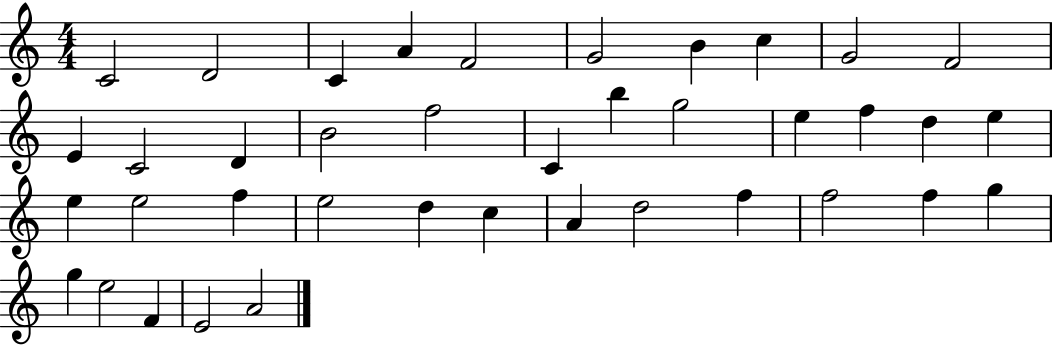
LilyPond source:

{
  \clef treble
  \numericTimeSignature
  \time 4/4
  \key c \major
  c'2 d'2 | c'4 a'4 f'2 | g'2 b'4 c''4 | g'2 f'2 | \break e'4 c'2 d'4 | b'2 f''2 | c'4 b''4 g''2 | e''4 f''4 d''4 e''4 | \break e''4 e''2 f''4 | e''2 d''4 c''4 | a'4 d''2 f''4 | f''2 f''4 g''4 | \break g''4 e''2 f'4 | e'2 a'2 | \bar "|."
}